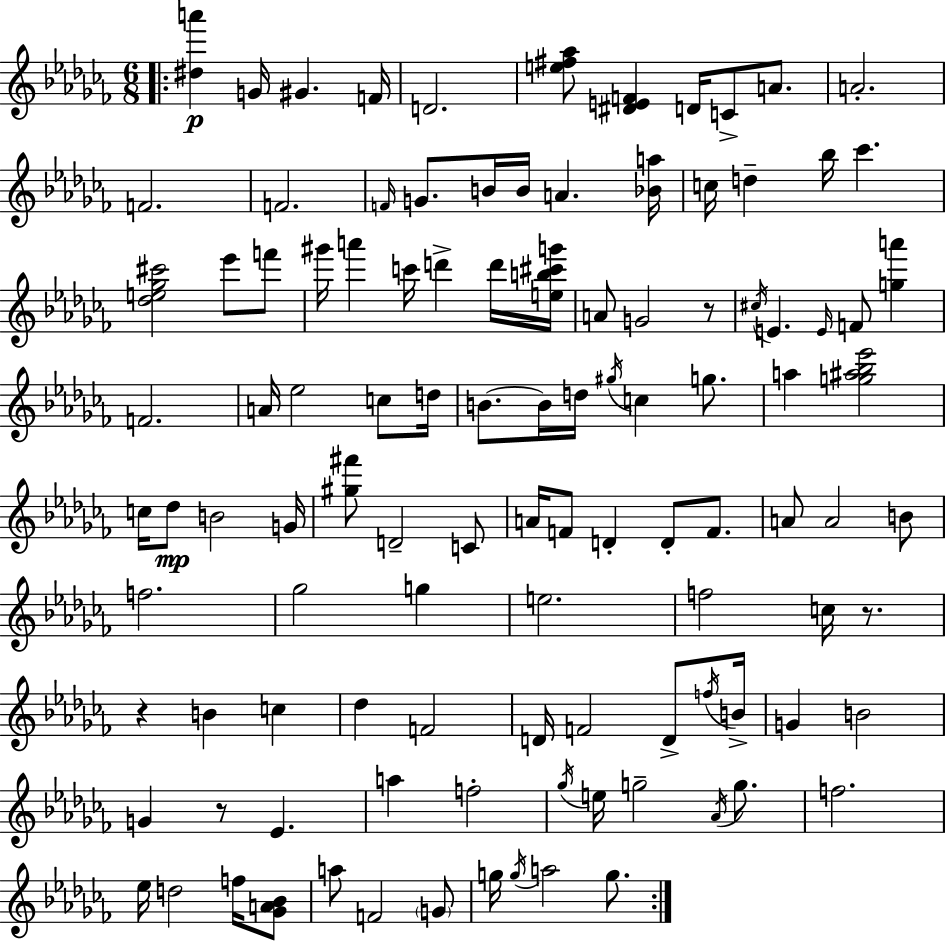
[D#5,A6]/q G4/s G#4/q. F4/s D4/h. [E5,F#5,Ab5]/e [D#4,E4,F4]/q D4/s C4/e A4/e. A4/h. F4/h. F4/h. {F4/s} G4/e. B4/s B4/s A4/q. [Bb4,A5]/s C5/s D5/q Bb5/s Cb6/q. [Db5,E5,Gb5,C#6]/h Eb6/e F6/e G#6/s A6/q C6/s D6/q D6/s [E5,B5,C#6,G6]/s A4/e G4/h R/e {C#5/s} E4/q. {E4/s} F4/e [G5,A6]/q F4/h. A4/s Eb5/h C5/e D5/s B4/e. B4/s D5/s {G#5/s} C5/q G5/e. A5/q [G5,A#5,Bb5,Eb6]/h C5/s Db5/e B4/h G4/s [G#5,F#6]/e D4/h C4/e A4/s F4/e D4/q D4/e F4/e. A4/e A4/h B4/e F5/h. Gb5/h G5/q E5/h. F5/h C5/s R/e. R/q B4/q C5/q Db5/q F4/h D4/s F4/h D4/e {F5/s} B4/s G4/q B4/h G4/q R/e Eb4/q. A5/q F5/h {Gb5/s} E5/s G5/h {Ab4/s} G5/e. F5/h. Eb5/s D5/h F5/s [Gb4,A4,Bb4]/e A5/e F4/h G4/e G5/s {G5/s} A5/h G5/e.